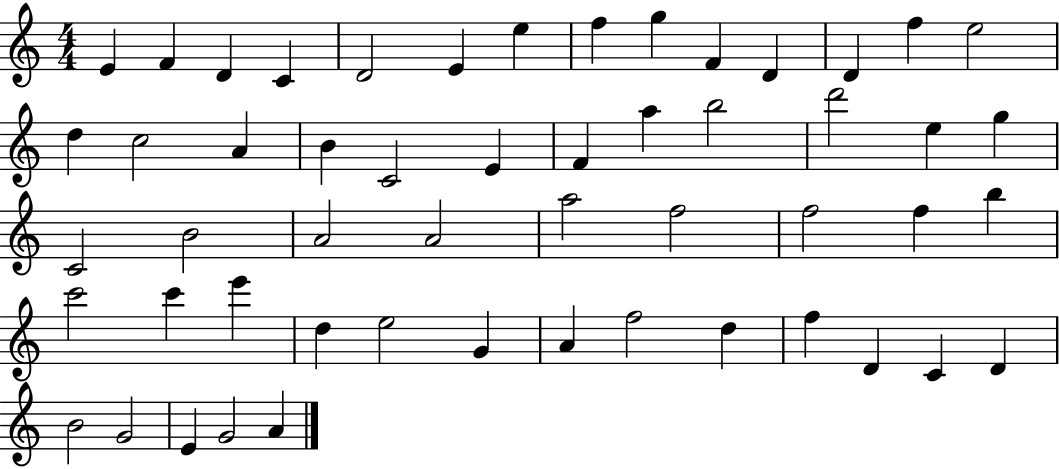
{
  \clef treble
  \numericTimeSignature
  \time 4/4
  \key c \major
  e'4 f'4 d'4 c'4 | d'2 e'4 e''4 | f''4 g''4 f'4 d'4 | d'4 f''4 e''2 | \break d''4 c''2 a'4 | b'4 c'2 e'4 | f'4 a''4 b''2 | d'''2 e''4 g''4 | \break c'2 b'2 | a'2 a'2 | a''2 f''2 | f''2 f''4 b''4 | \break c'''2 c'''4 e'''4 | d''4 e''2 g'4 | a'4 f''2 d''4 | f''4 d'4 c'4 d'4 | \break b'2 g'2 | e'4 g'2 a'4 | \bar "|."
}